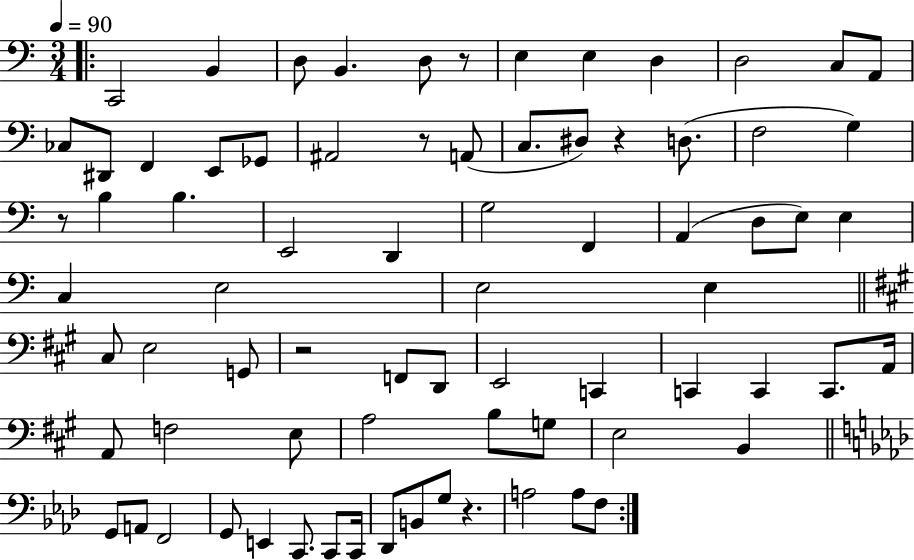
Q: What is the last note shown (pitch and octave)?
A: F3